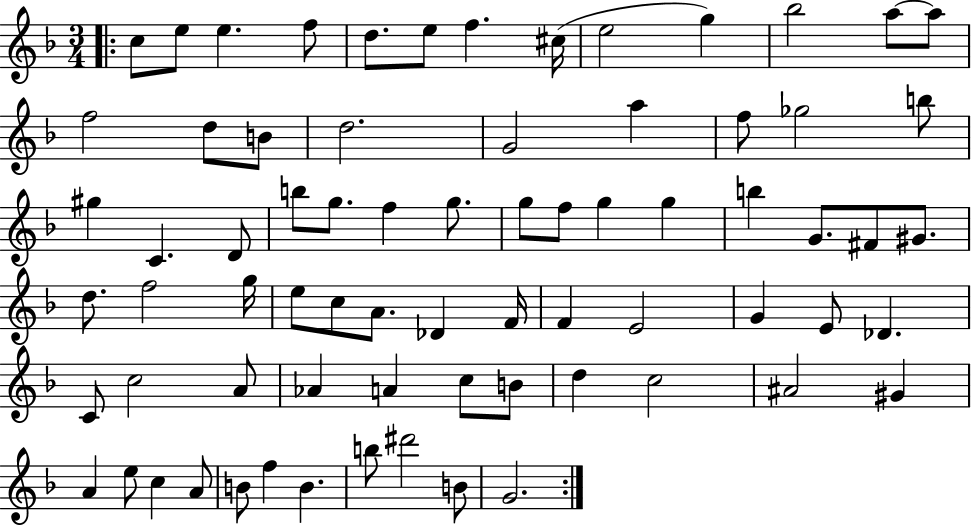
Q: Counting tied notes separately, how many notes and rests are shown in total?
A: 72